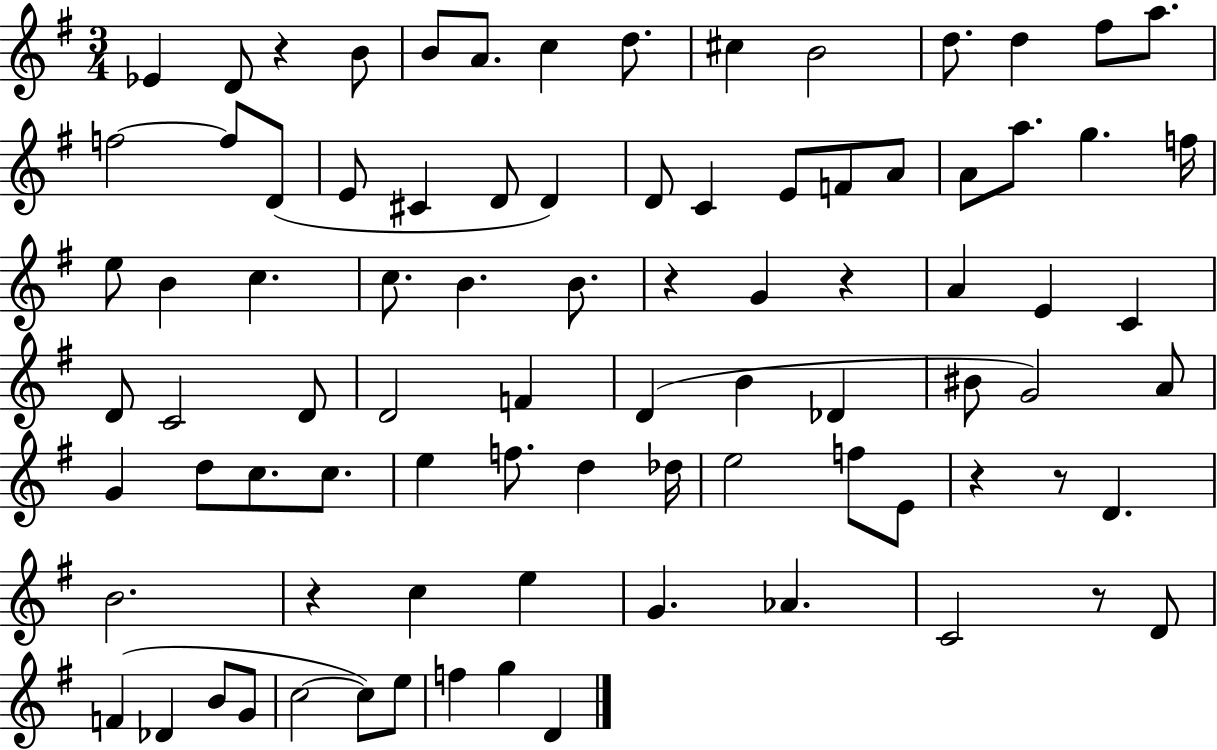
X:1
T:
M:3/4
L:1/8
K:G
_E2 D z2 B | B A3/2 c2 d3/2 | ^c2 B4 | d3/2 d2 f a3/2 |
=f4- =f (D | E ^C2 D D2) | D C2 E =F A | A a3/2 g3 =f/2 |
e B2 c3 | c3/2 B3 B3/2 | z2 G2 z2 | A2 E2 C2 |
D C4 D | D4 =F2 | (D2 B2 _D2 | ^B G4) A |
G2 d c3/2 c3/2 | e2 =f3/2 d2 _d/2 | e4 =f E | z2 z D3 |
B6 | z2 c2 e2 | G3 _A3 | C4 z D |
(=F2 _D2 B G | c4- c) e | =f2 g2 D2 |]